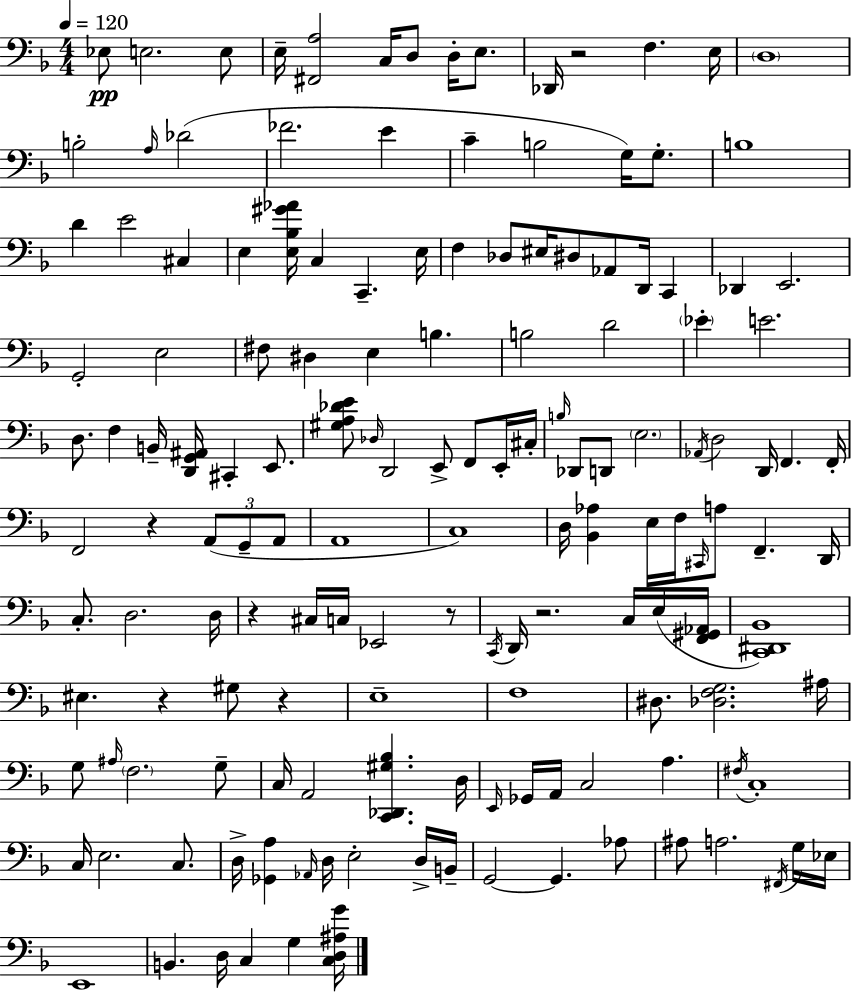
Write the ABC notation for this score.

X:1
T:
M:4/4
L:1/8
Q:1/4=120
K:Dm clef=bass
!pp!_E, =E,6 =E, | !tenuto!E,/2 [^F,,A,]4 C,/2 D, .D,/2 E,3/2 | _D,,/2 z4 F,3 E,/2 | D,8 |
.=B,4 {A,/2} (_D4 | _F6 E2 | !tenuto!C2 =B,4 G,/2) .G,3/2 | =B,8 |
D2 E4 ^C,2 | E,2 [E,B,^G_A]/2 C,2 !tenuto!C,,3 E,/2 | F,2 _D, ^E,/2 ^D, _A,, =D,,/2 C,,2 | _D,,2 E,,6 |
.G,,4 E,4 | ^F, ^D,2 E,2 =B,3 | =B,4 D4 | ._E2 =E6 |
D,3/2 F,2 !tenuto!=B,,/2 [D,,G,,^A,,]/2 .^C,,2 E,,3/2 | [^G,A,_DE] {_D,/2} =D,,4 !accent!E,, F,, .E,,/2 .^C,/2 | {=B,/2} _D,, =D,, E,6 | {/_A,,/2} D,4 D,,/2 F,,3 .F,,/2 |
F,,4 z2 (3(A,, !tenuto!G,, A,, | A,,8 | C,8) | D,/2 [B,,_A,]2 E,/2 F,/2 {^C,,/2} =A, !tenuto!F,,3 D,,/2 |
.C,3/2 D,6 D,/2 | z2 ^C,/2 =C,/2 _E,,4 z | {/C,,/2} D,,/2 z6 C,/2 (E,/2 [F,,^G,,_A,,]/2 | [C,,^D,,B,,]8) |
^E,3 z2 ^G, z2 | !tenuto!E,8 | F,8 | ^D,3/2 [_D,F,G,]6 ^A,/2 |
G, {^A,/2} F,6 !tenuto!G, | C,/2 A,,4 [C,,_D,,^G,B,]3 =D,/2 | {E,,/2} _G,,/2 A,,/2 C,4 A,3 | {/^F,/2} .C,8 |
C,/2 E,6 C,3/2 | !accent!D,/2 [_G,,A,]2 {_A,,/2} D,/2 .E,4 !accent!D,/2 !tenuto!=B,,/2 | G,,4- G,,3 _A, | ^A, =A,6 {/^F,,/2} G,/2 _E,/2 |
E,,8 | =B,,3 D,/2 C,2 G,2 [C,D,^A,G]/2 |]